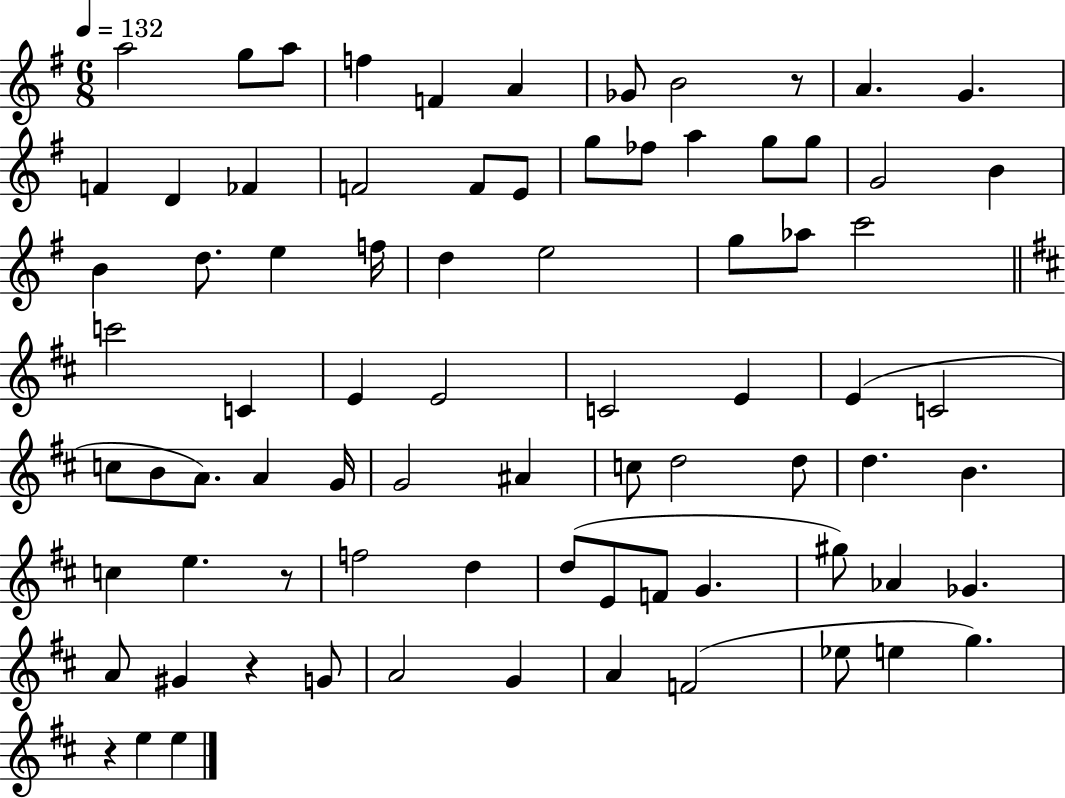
{
  \clef treble
  \numericTimeSignature
  \time 6/8
  \key g \major
  \tempo 4 = 132
  a''2 g''8 a''8 | f''4 f'4 a'4 | ges'8 b'2 r8 | a'4. g'4. | \break f'4 d'4 fes'4 | f'2 f'8 e'8 | g''8 fes''8 a''4 g''8 g''8 | g'2 b'4 | \break b'4 d''8. e''4 f''16 | d''4 e''2 | g''8 aes''8 c'''2 | \bar "||" \break \key d \major c'''2 c'4 | e'4 e'2 | c'2 e'4 | e'4( c'2 | \break c''8 b'8 a'8.) a'4 g'16 | g'2 ais'4 | c''8 d''2 d''8 | d''4. b'4. | \break c''4 e''4. r8 | f''2 d''4 | d''8( e'8 f'8 g'4. | gis''8) aes'4 ges'4. | \break a'8 gis'4 r4 g'8 | a'2 g'4 | a'4 f'2( | ees''8 e''4 g''4.) | \break r4 e''4 e''4 | \bar "|."
}